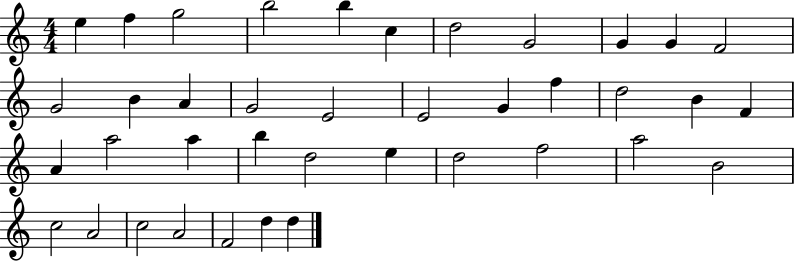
{
  \clef treble
  \numericTimeSignature
  \time 4/4
  \key c \major
  e''4 f''4 g''2 | b''2 b''4 c''4 | d''2 g'2 | g'4 g'4 f'2 | \break g'2 b'4 a'4 | g'2 e'2 | e'2 g'4 f''4 | d''2 b'4 f'4 | \break a'4 a''2 a''4 | b''4 d''2 e''4 | d''2 f''2 | a''2 b'2 | \break c''2 a'2 | c''2 a'2 | f'2 d''4 d''4 | \bar "|."
}